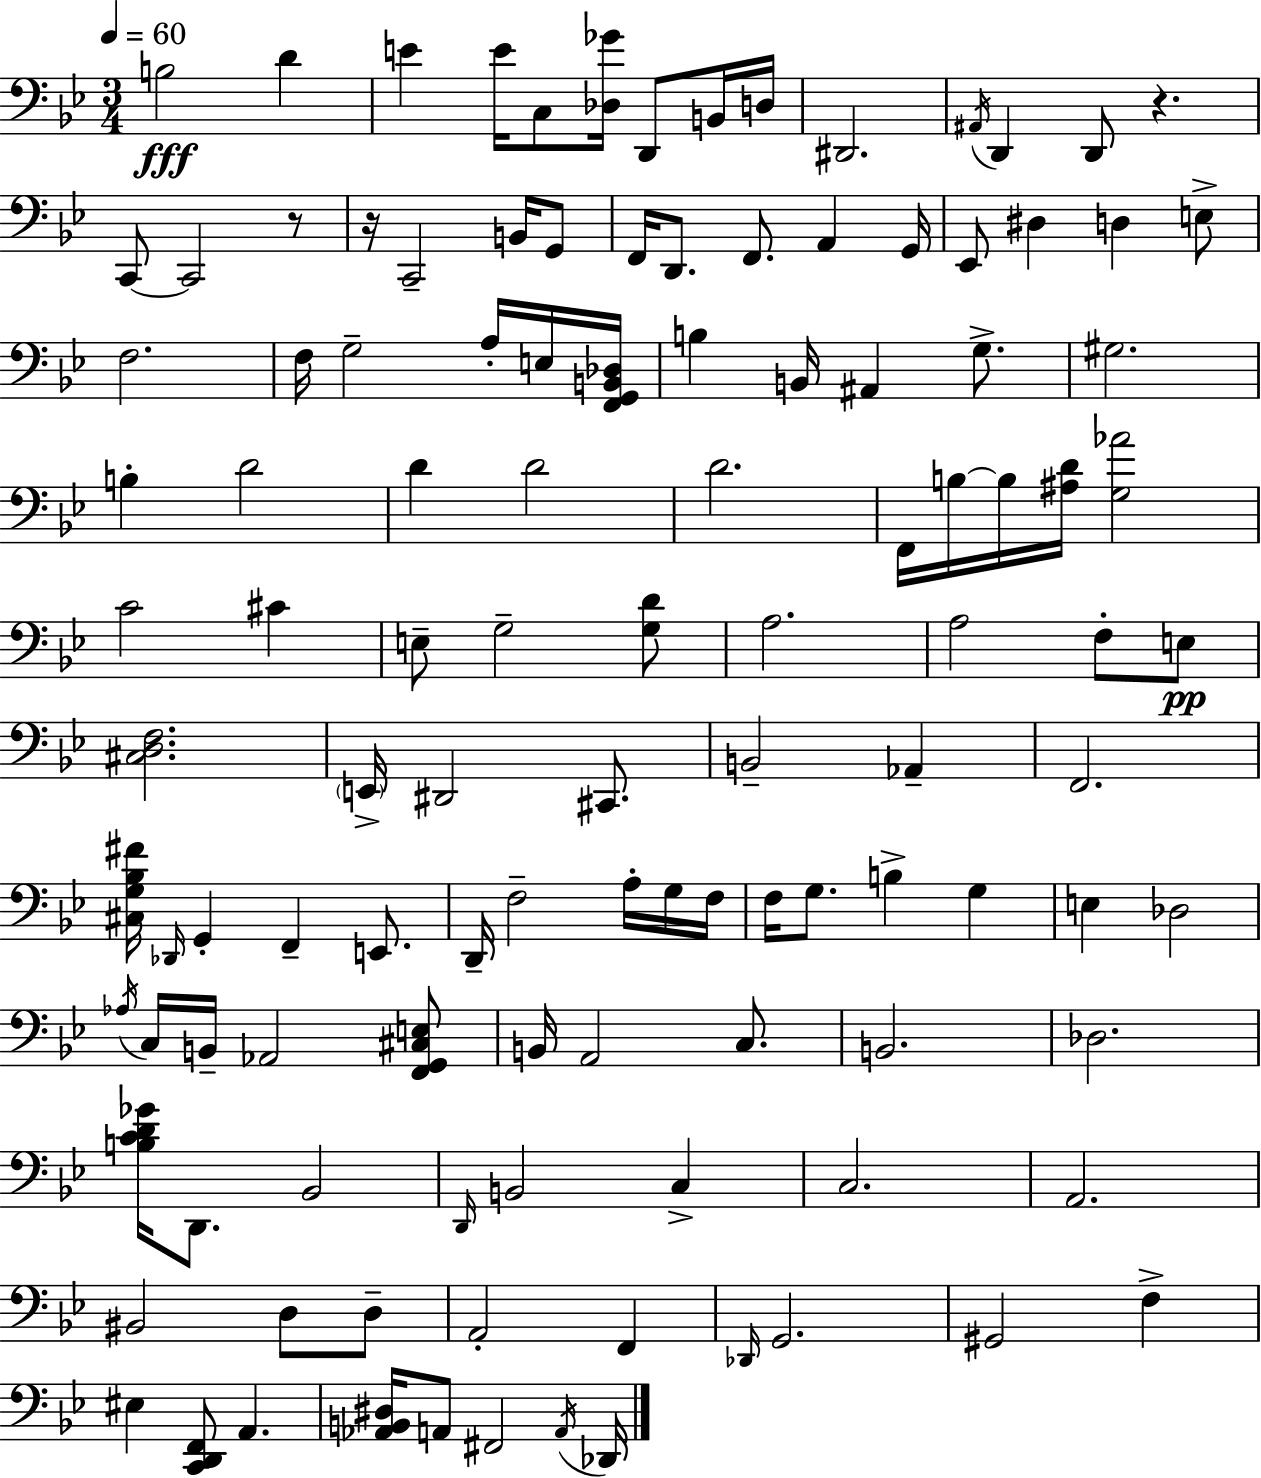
{
  \clef bass
  \numericTimeSignature
  \time 3/4
  \key g \minor
  \tempo 4 = 60
  b2\fff d'4 | e'4 e'16 c8 <des ges'>16 d,8 b,16 d16 | dis,2. | \acciaccatura { ais,16 } d,4 d,8 r4. | \break c,8~ c,2 r8 | r16 c,2-- b,16 g,8 | f,16 d,8. f,8. a,4 g,16 | ees,8 dis4 d4 e8-> | \break f2. | f16 g2-- a16-. e16 <f, g, b, des>16 | b4 b,16 ais,4 g8.-> | gis2. | \break b4-. d'2 | d'4 d'2 | d'2. | f,16 b16~ b16 <ais d'>16 <g aes'>2 | \break c'2 cis'4 | e8-- g2-- <g d'>8 | a2. | a2 f8-. e8\pp | \break <cis d f>2. | \parenthesize e,16-> dis,2 cis,8. | b,2-- aes,4-- | f,2. | \break <cis g bes fis'>16 \grace { des,16 } g,4-. f,4-- e,8. | d,16-- f2-- a16-. g16 f16 | f16 g8. b4-> g4 | e4 des2 | \break \acciaccatura { aes16 } c16 b,16-- aes,2 <f, g, cis e>8 | b,16 a,2 c8. | b,2. | des2. | \break <b c' d' ges'>16 d,8. bes,2 | \grace { d,16 } b,2 c4-> | c2. | a,2. | \break bis,2 d8 d8-- | a,2-. f,4 | \grace { des,16 } g,2. | gis,2 f4-> | \break eis4 <c, d, f,>8 a,4. | <aes, b, dis>16 a,8 fis,2 \acciaccatura { a,16 } des,16 | \bar "|."
}